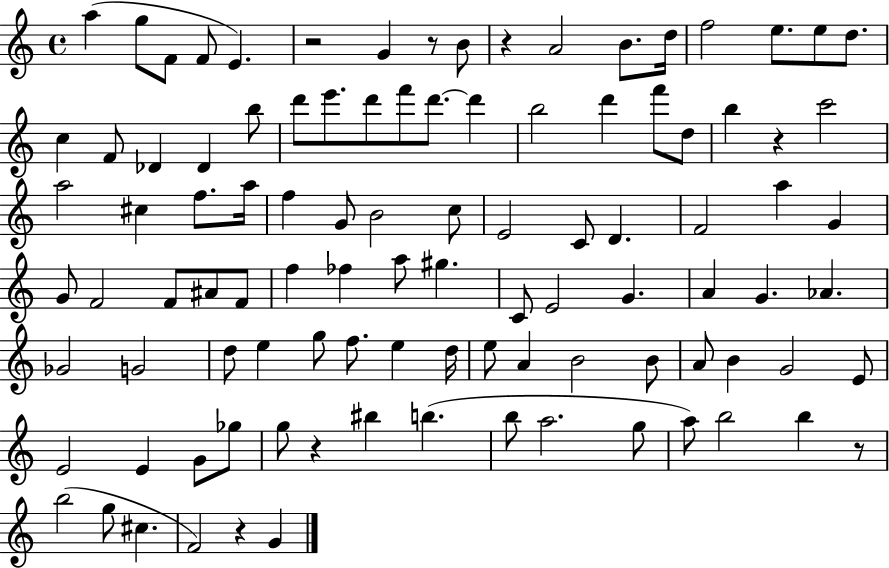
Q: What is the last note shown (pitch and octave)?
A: G4